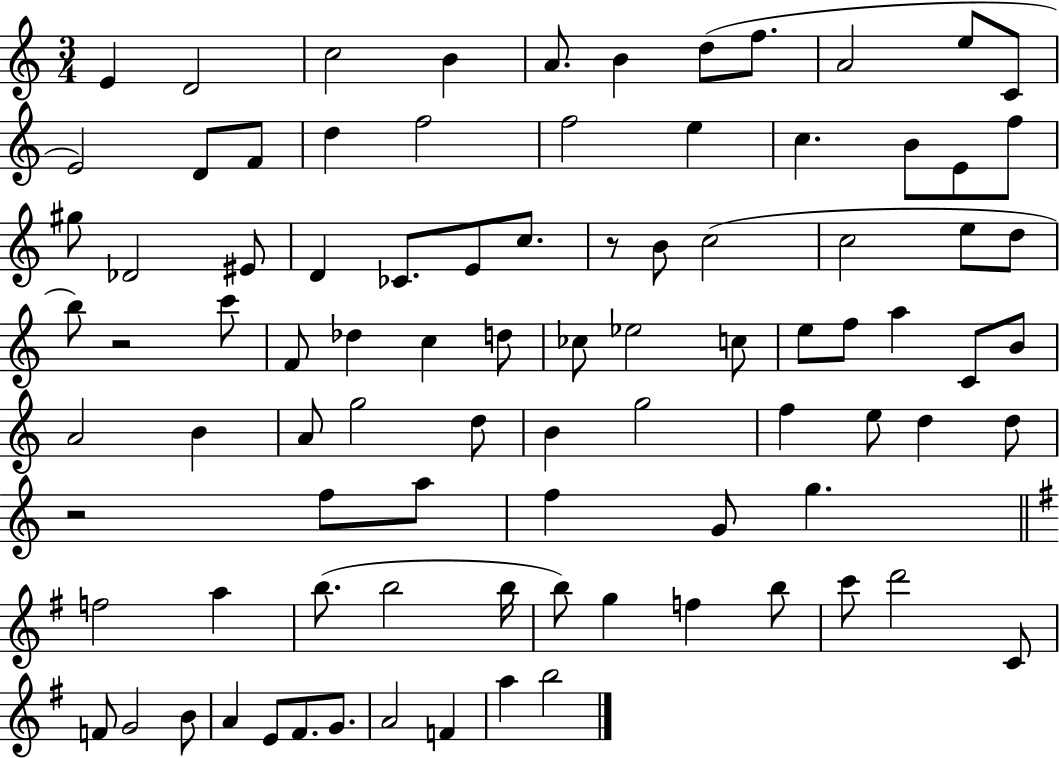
E4/q D4/h C5/h B4/q A4/e. B4/q D5/e F5/e. A4/h E5/e C4/e E4/h D4/e F4/e D5/q F5/h F5/h E5/q C5/q. B4/e E4/e F5/e G#5/e Db4/h E#4/e D4/q Cb4/e. E4/e C5/e. R/e B4/e C5/h C5/h E5/e D5/e B5/e R/h C6/e F4/e Db5/q C5/q D5/e Cb5/e Eb5/h C5/e E5/e F5/e A5/q C4/e B4/e A4/h B4/q A4/e G5/h D5/e B4/q G5/h F5/q E5/e D5/q D5/e R/h F5/e A5/e F5/q G4/e G5/q. F5/h A5/q B5/e. B5/h B5/s B5/e G5/q F5/q B5/e C6/e D6/h C4/e F4/e G4/h B4/e A4/q E4/e F#4/e. G4/e. A4/h F4/q A5/q B5/h